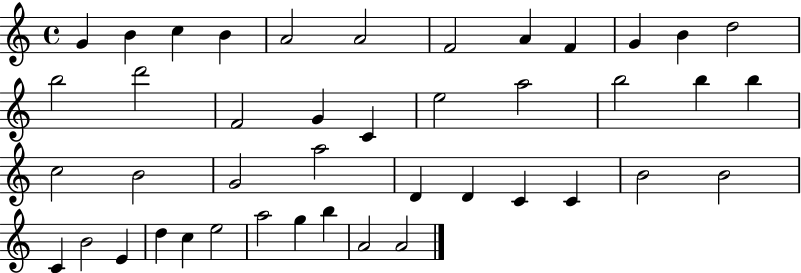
{
  \clef treble
  \time 4/4
  \defaultTimeSignature
  \key c \major
  g'4 b'4 c''4 b'4 | a'2 a'2 | f'2 a'4 f'4 | g'4 b'4 d''2 | \break b''2 d'''2 | f'2 g'4 c'4 | e''2 a''2 | b''2 b''4 b''4 | \break c''2 b'2 | g'2 a''2 | d'4 d'4 c'4 c'4 | b'2 b'2 | \break c'4 b'2 e'4 | d''4 c''4 e''2 | a''2 g''4 b''4 | a'2 a'2 | \break \bar "|."
}